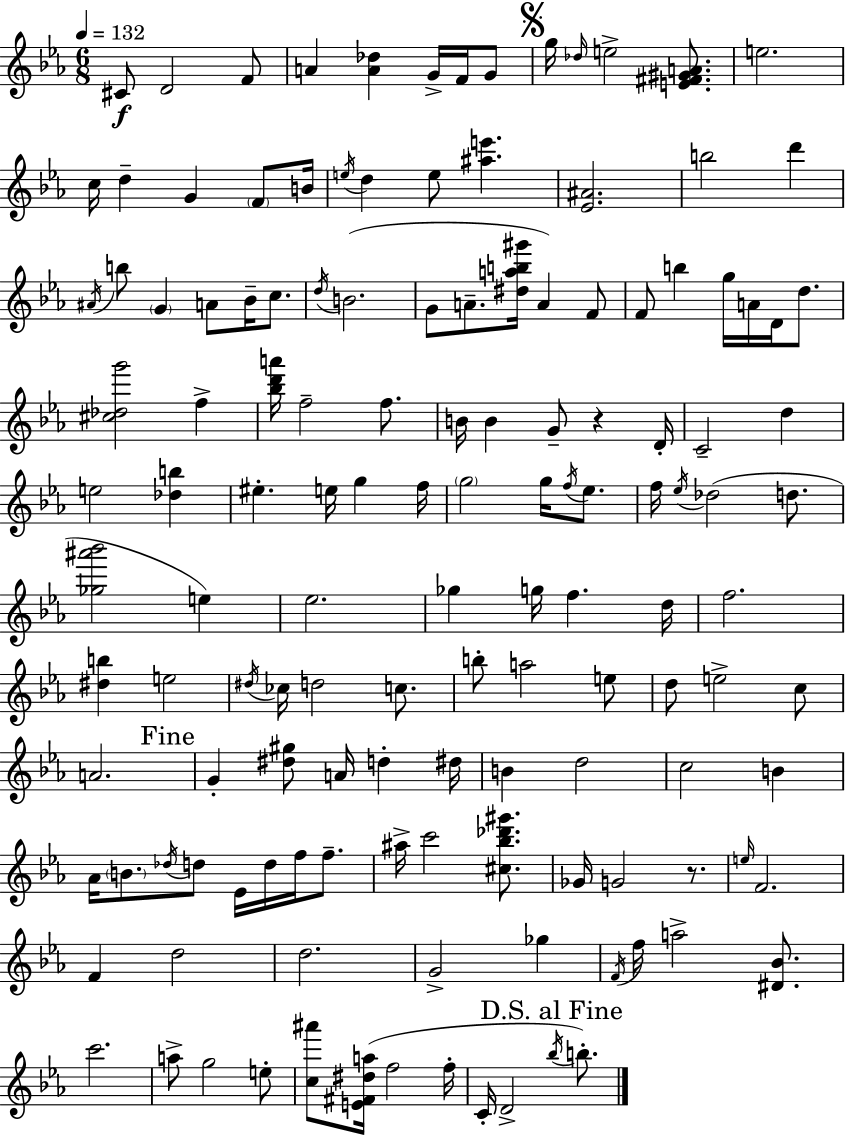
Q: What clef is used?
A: treble